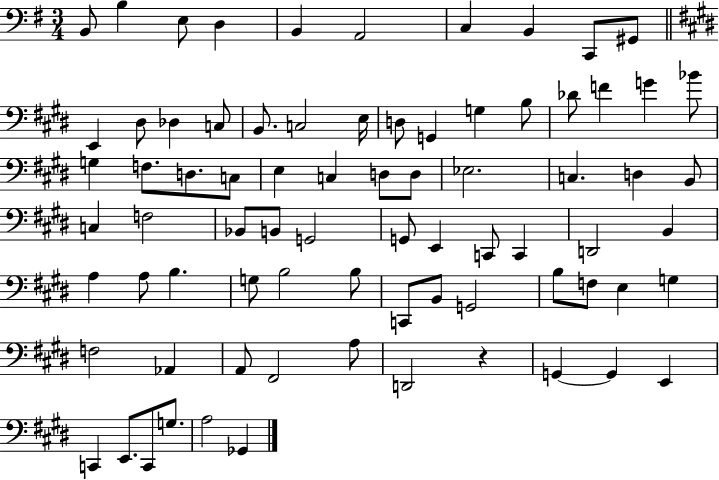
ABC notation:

X:1
T:
M:3/4
L:1/8
K:G clef=bass
B,, B,2 E, D,2 | B,,2 A,,4 | C,2 B,,2 C,, ^G,, ||
K:E clef=bass
E,,2 D, _D,2 =C, | B,,3/2 =C,4 E,/2 | =D, =G,,2 =G,2 B, | _D =F2 =G2 _B |
=G,2 =F,3/2 =D,3/2 =C, | E,2 =C,2 =D, =D, | _E,6 | =C,3 =D,2 B,, |
=C,2 =F,4 | _B,, =B,, =G,,4 | =G,, E,,2 =C,, =C,,2 | =D,,4 B,,2 |
A,2 A, B,3 | =G, B,4 B, | =C,, B,, =G,,4 | B, =F, E,2 =G,2 |
=F,4 _A,,2 | A,, F,,4 A, | =D,,4 z2 | =G,,2- =G,,2 E,,2 |
=C,,2 E,,3/2 =C,, =G,3/2 | A,4 _G,,2 |]